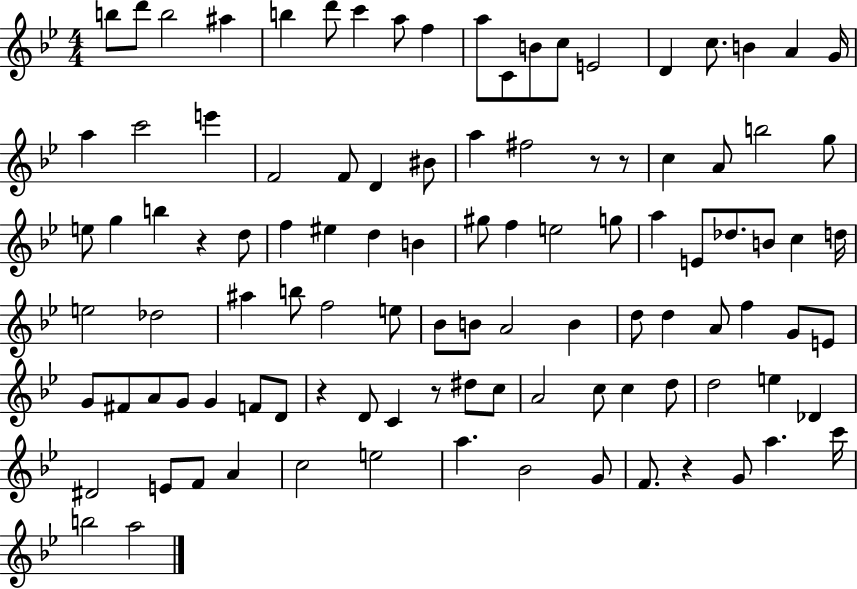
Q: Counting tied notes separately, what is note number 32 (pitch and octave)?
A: G5